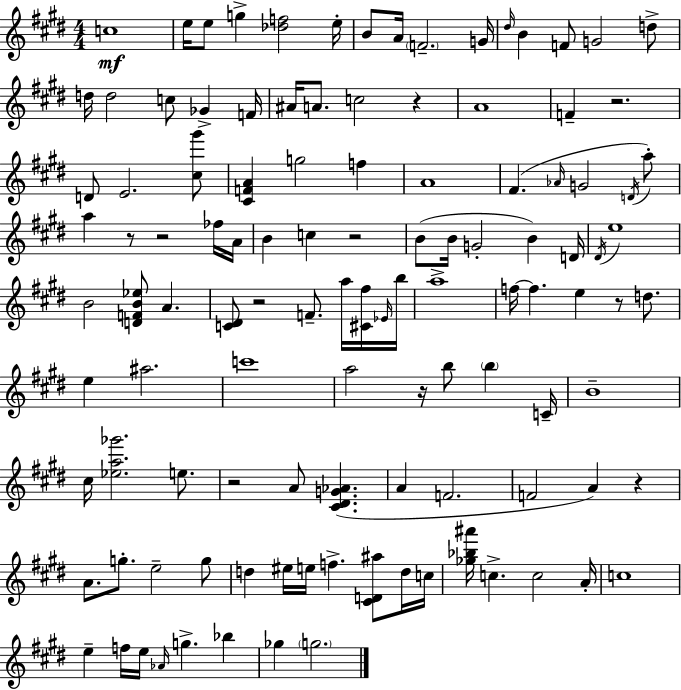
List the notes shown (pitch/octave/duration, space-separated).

C5/w E5/s E5/e G5/q [Db5,F5]/h E5/s B4/e A4/s F4/h. G4/s {D#5/s} B4/q F4/e G4/h D5/e D5/s D5/h C5/e Gb4/q F4/s A#4/s A4/e. C5/h R/q A4/w F4/q R/h. D4/e E4/h. [C#5,G#6]/e [C#4,F4,A4]/q G5/h F5/q A4/w F#4/q. {Ab4/s} G4/h {D4/s} A5/e A5/q R/e R/h Fb5/s A4/s B4/q C5/q R/h B4/e B4/s G4/h B4/q D4/s {D#4/s} E5/w B4/h [D4,F4,B4,Eb5]/e A4/q. [C4,D#4]/e R/h F4/e. A5/s [C#4,F#5]/s {Eb4/s} B5/s A5/w F5/s F5/q. E5/q R/e D5/e. E5/q A#5/h. C6/w A5/h R/s B5/e B5/q C4/s B4/w C#5/s [Eb5,A5,Gb6]/h. E5/e. R/h A4/e [C#4,D#4,G4,Ab4]/q. A4/q F4/h. F4/h A4/q R/q A4/e. G5/e. E5/h G5/e D5/q E#5/s E5/s F5/q. [C#4,D4,A#5]/e D5/s C5/s [Gb5,Bb5,A#6]/s C5/q. C5/h A4/s C5/w E5/q F5/s E5/s {Ab4/s} G5/q. Bb5/q Gb5/q G5/h.